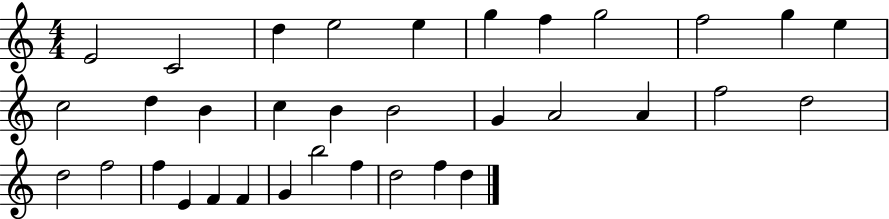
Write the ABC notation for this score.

X:1
T:
M:4/4
L:1/8
K:C
E4 C4 | d2 e4 e2 | g2 f2 g4 | f4 g2 e2 |
c4 d2 B2 | c2 B2 B4 | G2 A4 A2 | f4 d4 |
d4 f4 | f2 E2 F2 F2 | G2 b4 f2 | d4 f2 d2 |]